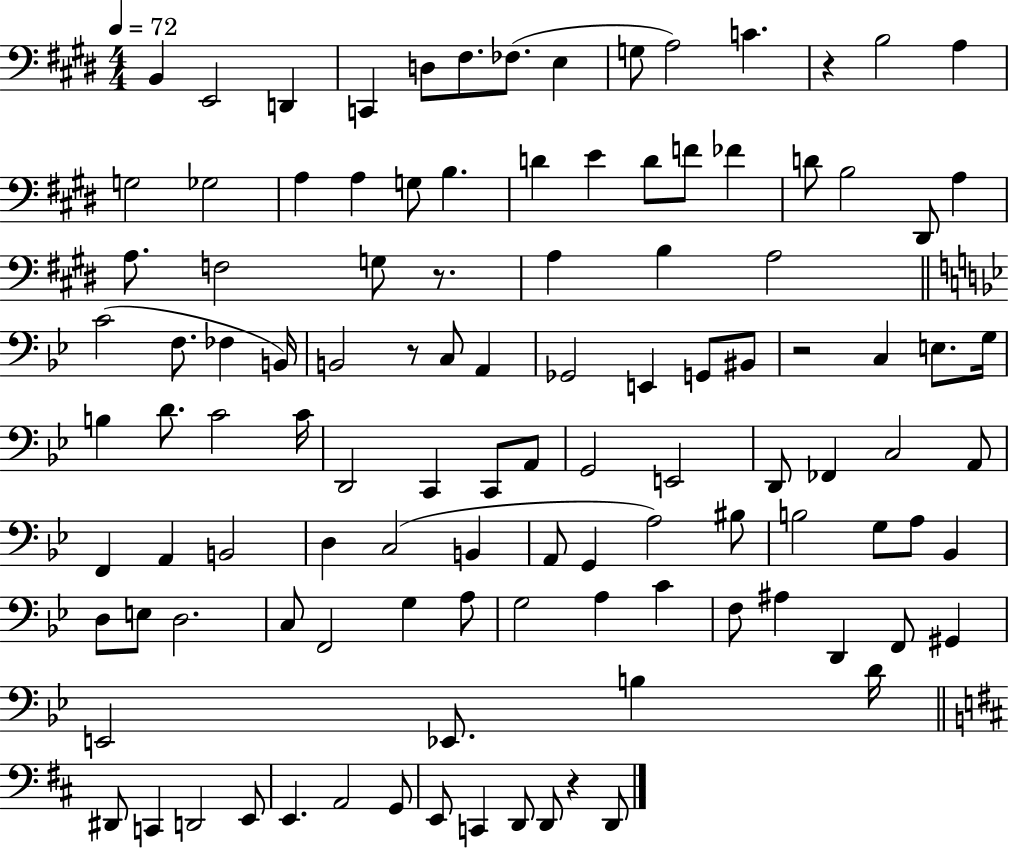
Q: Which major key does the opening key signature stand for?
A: E major